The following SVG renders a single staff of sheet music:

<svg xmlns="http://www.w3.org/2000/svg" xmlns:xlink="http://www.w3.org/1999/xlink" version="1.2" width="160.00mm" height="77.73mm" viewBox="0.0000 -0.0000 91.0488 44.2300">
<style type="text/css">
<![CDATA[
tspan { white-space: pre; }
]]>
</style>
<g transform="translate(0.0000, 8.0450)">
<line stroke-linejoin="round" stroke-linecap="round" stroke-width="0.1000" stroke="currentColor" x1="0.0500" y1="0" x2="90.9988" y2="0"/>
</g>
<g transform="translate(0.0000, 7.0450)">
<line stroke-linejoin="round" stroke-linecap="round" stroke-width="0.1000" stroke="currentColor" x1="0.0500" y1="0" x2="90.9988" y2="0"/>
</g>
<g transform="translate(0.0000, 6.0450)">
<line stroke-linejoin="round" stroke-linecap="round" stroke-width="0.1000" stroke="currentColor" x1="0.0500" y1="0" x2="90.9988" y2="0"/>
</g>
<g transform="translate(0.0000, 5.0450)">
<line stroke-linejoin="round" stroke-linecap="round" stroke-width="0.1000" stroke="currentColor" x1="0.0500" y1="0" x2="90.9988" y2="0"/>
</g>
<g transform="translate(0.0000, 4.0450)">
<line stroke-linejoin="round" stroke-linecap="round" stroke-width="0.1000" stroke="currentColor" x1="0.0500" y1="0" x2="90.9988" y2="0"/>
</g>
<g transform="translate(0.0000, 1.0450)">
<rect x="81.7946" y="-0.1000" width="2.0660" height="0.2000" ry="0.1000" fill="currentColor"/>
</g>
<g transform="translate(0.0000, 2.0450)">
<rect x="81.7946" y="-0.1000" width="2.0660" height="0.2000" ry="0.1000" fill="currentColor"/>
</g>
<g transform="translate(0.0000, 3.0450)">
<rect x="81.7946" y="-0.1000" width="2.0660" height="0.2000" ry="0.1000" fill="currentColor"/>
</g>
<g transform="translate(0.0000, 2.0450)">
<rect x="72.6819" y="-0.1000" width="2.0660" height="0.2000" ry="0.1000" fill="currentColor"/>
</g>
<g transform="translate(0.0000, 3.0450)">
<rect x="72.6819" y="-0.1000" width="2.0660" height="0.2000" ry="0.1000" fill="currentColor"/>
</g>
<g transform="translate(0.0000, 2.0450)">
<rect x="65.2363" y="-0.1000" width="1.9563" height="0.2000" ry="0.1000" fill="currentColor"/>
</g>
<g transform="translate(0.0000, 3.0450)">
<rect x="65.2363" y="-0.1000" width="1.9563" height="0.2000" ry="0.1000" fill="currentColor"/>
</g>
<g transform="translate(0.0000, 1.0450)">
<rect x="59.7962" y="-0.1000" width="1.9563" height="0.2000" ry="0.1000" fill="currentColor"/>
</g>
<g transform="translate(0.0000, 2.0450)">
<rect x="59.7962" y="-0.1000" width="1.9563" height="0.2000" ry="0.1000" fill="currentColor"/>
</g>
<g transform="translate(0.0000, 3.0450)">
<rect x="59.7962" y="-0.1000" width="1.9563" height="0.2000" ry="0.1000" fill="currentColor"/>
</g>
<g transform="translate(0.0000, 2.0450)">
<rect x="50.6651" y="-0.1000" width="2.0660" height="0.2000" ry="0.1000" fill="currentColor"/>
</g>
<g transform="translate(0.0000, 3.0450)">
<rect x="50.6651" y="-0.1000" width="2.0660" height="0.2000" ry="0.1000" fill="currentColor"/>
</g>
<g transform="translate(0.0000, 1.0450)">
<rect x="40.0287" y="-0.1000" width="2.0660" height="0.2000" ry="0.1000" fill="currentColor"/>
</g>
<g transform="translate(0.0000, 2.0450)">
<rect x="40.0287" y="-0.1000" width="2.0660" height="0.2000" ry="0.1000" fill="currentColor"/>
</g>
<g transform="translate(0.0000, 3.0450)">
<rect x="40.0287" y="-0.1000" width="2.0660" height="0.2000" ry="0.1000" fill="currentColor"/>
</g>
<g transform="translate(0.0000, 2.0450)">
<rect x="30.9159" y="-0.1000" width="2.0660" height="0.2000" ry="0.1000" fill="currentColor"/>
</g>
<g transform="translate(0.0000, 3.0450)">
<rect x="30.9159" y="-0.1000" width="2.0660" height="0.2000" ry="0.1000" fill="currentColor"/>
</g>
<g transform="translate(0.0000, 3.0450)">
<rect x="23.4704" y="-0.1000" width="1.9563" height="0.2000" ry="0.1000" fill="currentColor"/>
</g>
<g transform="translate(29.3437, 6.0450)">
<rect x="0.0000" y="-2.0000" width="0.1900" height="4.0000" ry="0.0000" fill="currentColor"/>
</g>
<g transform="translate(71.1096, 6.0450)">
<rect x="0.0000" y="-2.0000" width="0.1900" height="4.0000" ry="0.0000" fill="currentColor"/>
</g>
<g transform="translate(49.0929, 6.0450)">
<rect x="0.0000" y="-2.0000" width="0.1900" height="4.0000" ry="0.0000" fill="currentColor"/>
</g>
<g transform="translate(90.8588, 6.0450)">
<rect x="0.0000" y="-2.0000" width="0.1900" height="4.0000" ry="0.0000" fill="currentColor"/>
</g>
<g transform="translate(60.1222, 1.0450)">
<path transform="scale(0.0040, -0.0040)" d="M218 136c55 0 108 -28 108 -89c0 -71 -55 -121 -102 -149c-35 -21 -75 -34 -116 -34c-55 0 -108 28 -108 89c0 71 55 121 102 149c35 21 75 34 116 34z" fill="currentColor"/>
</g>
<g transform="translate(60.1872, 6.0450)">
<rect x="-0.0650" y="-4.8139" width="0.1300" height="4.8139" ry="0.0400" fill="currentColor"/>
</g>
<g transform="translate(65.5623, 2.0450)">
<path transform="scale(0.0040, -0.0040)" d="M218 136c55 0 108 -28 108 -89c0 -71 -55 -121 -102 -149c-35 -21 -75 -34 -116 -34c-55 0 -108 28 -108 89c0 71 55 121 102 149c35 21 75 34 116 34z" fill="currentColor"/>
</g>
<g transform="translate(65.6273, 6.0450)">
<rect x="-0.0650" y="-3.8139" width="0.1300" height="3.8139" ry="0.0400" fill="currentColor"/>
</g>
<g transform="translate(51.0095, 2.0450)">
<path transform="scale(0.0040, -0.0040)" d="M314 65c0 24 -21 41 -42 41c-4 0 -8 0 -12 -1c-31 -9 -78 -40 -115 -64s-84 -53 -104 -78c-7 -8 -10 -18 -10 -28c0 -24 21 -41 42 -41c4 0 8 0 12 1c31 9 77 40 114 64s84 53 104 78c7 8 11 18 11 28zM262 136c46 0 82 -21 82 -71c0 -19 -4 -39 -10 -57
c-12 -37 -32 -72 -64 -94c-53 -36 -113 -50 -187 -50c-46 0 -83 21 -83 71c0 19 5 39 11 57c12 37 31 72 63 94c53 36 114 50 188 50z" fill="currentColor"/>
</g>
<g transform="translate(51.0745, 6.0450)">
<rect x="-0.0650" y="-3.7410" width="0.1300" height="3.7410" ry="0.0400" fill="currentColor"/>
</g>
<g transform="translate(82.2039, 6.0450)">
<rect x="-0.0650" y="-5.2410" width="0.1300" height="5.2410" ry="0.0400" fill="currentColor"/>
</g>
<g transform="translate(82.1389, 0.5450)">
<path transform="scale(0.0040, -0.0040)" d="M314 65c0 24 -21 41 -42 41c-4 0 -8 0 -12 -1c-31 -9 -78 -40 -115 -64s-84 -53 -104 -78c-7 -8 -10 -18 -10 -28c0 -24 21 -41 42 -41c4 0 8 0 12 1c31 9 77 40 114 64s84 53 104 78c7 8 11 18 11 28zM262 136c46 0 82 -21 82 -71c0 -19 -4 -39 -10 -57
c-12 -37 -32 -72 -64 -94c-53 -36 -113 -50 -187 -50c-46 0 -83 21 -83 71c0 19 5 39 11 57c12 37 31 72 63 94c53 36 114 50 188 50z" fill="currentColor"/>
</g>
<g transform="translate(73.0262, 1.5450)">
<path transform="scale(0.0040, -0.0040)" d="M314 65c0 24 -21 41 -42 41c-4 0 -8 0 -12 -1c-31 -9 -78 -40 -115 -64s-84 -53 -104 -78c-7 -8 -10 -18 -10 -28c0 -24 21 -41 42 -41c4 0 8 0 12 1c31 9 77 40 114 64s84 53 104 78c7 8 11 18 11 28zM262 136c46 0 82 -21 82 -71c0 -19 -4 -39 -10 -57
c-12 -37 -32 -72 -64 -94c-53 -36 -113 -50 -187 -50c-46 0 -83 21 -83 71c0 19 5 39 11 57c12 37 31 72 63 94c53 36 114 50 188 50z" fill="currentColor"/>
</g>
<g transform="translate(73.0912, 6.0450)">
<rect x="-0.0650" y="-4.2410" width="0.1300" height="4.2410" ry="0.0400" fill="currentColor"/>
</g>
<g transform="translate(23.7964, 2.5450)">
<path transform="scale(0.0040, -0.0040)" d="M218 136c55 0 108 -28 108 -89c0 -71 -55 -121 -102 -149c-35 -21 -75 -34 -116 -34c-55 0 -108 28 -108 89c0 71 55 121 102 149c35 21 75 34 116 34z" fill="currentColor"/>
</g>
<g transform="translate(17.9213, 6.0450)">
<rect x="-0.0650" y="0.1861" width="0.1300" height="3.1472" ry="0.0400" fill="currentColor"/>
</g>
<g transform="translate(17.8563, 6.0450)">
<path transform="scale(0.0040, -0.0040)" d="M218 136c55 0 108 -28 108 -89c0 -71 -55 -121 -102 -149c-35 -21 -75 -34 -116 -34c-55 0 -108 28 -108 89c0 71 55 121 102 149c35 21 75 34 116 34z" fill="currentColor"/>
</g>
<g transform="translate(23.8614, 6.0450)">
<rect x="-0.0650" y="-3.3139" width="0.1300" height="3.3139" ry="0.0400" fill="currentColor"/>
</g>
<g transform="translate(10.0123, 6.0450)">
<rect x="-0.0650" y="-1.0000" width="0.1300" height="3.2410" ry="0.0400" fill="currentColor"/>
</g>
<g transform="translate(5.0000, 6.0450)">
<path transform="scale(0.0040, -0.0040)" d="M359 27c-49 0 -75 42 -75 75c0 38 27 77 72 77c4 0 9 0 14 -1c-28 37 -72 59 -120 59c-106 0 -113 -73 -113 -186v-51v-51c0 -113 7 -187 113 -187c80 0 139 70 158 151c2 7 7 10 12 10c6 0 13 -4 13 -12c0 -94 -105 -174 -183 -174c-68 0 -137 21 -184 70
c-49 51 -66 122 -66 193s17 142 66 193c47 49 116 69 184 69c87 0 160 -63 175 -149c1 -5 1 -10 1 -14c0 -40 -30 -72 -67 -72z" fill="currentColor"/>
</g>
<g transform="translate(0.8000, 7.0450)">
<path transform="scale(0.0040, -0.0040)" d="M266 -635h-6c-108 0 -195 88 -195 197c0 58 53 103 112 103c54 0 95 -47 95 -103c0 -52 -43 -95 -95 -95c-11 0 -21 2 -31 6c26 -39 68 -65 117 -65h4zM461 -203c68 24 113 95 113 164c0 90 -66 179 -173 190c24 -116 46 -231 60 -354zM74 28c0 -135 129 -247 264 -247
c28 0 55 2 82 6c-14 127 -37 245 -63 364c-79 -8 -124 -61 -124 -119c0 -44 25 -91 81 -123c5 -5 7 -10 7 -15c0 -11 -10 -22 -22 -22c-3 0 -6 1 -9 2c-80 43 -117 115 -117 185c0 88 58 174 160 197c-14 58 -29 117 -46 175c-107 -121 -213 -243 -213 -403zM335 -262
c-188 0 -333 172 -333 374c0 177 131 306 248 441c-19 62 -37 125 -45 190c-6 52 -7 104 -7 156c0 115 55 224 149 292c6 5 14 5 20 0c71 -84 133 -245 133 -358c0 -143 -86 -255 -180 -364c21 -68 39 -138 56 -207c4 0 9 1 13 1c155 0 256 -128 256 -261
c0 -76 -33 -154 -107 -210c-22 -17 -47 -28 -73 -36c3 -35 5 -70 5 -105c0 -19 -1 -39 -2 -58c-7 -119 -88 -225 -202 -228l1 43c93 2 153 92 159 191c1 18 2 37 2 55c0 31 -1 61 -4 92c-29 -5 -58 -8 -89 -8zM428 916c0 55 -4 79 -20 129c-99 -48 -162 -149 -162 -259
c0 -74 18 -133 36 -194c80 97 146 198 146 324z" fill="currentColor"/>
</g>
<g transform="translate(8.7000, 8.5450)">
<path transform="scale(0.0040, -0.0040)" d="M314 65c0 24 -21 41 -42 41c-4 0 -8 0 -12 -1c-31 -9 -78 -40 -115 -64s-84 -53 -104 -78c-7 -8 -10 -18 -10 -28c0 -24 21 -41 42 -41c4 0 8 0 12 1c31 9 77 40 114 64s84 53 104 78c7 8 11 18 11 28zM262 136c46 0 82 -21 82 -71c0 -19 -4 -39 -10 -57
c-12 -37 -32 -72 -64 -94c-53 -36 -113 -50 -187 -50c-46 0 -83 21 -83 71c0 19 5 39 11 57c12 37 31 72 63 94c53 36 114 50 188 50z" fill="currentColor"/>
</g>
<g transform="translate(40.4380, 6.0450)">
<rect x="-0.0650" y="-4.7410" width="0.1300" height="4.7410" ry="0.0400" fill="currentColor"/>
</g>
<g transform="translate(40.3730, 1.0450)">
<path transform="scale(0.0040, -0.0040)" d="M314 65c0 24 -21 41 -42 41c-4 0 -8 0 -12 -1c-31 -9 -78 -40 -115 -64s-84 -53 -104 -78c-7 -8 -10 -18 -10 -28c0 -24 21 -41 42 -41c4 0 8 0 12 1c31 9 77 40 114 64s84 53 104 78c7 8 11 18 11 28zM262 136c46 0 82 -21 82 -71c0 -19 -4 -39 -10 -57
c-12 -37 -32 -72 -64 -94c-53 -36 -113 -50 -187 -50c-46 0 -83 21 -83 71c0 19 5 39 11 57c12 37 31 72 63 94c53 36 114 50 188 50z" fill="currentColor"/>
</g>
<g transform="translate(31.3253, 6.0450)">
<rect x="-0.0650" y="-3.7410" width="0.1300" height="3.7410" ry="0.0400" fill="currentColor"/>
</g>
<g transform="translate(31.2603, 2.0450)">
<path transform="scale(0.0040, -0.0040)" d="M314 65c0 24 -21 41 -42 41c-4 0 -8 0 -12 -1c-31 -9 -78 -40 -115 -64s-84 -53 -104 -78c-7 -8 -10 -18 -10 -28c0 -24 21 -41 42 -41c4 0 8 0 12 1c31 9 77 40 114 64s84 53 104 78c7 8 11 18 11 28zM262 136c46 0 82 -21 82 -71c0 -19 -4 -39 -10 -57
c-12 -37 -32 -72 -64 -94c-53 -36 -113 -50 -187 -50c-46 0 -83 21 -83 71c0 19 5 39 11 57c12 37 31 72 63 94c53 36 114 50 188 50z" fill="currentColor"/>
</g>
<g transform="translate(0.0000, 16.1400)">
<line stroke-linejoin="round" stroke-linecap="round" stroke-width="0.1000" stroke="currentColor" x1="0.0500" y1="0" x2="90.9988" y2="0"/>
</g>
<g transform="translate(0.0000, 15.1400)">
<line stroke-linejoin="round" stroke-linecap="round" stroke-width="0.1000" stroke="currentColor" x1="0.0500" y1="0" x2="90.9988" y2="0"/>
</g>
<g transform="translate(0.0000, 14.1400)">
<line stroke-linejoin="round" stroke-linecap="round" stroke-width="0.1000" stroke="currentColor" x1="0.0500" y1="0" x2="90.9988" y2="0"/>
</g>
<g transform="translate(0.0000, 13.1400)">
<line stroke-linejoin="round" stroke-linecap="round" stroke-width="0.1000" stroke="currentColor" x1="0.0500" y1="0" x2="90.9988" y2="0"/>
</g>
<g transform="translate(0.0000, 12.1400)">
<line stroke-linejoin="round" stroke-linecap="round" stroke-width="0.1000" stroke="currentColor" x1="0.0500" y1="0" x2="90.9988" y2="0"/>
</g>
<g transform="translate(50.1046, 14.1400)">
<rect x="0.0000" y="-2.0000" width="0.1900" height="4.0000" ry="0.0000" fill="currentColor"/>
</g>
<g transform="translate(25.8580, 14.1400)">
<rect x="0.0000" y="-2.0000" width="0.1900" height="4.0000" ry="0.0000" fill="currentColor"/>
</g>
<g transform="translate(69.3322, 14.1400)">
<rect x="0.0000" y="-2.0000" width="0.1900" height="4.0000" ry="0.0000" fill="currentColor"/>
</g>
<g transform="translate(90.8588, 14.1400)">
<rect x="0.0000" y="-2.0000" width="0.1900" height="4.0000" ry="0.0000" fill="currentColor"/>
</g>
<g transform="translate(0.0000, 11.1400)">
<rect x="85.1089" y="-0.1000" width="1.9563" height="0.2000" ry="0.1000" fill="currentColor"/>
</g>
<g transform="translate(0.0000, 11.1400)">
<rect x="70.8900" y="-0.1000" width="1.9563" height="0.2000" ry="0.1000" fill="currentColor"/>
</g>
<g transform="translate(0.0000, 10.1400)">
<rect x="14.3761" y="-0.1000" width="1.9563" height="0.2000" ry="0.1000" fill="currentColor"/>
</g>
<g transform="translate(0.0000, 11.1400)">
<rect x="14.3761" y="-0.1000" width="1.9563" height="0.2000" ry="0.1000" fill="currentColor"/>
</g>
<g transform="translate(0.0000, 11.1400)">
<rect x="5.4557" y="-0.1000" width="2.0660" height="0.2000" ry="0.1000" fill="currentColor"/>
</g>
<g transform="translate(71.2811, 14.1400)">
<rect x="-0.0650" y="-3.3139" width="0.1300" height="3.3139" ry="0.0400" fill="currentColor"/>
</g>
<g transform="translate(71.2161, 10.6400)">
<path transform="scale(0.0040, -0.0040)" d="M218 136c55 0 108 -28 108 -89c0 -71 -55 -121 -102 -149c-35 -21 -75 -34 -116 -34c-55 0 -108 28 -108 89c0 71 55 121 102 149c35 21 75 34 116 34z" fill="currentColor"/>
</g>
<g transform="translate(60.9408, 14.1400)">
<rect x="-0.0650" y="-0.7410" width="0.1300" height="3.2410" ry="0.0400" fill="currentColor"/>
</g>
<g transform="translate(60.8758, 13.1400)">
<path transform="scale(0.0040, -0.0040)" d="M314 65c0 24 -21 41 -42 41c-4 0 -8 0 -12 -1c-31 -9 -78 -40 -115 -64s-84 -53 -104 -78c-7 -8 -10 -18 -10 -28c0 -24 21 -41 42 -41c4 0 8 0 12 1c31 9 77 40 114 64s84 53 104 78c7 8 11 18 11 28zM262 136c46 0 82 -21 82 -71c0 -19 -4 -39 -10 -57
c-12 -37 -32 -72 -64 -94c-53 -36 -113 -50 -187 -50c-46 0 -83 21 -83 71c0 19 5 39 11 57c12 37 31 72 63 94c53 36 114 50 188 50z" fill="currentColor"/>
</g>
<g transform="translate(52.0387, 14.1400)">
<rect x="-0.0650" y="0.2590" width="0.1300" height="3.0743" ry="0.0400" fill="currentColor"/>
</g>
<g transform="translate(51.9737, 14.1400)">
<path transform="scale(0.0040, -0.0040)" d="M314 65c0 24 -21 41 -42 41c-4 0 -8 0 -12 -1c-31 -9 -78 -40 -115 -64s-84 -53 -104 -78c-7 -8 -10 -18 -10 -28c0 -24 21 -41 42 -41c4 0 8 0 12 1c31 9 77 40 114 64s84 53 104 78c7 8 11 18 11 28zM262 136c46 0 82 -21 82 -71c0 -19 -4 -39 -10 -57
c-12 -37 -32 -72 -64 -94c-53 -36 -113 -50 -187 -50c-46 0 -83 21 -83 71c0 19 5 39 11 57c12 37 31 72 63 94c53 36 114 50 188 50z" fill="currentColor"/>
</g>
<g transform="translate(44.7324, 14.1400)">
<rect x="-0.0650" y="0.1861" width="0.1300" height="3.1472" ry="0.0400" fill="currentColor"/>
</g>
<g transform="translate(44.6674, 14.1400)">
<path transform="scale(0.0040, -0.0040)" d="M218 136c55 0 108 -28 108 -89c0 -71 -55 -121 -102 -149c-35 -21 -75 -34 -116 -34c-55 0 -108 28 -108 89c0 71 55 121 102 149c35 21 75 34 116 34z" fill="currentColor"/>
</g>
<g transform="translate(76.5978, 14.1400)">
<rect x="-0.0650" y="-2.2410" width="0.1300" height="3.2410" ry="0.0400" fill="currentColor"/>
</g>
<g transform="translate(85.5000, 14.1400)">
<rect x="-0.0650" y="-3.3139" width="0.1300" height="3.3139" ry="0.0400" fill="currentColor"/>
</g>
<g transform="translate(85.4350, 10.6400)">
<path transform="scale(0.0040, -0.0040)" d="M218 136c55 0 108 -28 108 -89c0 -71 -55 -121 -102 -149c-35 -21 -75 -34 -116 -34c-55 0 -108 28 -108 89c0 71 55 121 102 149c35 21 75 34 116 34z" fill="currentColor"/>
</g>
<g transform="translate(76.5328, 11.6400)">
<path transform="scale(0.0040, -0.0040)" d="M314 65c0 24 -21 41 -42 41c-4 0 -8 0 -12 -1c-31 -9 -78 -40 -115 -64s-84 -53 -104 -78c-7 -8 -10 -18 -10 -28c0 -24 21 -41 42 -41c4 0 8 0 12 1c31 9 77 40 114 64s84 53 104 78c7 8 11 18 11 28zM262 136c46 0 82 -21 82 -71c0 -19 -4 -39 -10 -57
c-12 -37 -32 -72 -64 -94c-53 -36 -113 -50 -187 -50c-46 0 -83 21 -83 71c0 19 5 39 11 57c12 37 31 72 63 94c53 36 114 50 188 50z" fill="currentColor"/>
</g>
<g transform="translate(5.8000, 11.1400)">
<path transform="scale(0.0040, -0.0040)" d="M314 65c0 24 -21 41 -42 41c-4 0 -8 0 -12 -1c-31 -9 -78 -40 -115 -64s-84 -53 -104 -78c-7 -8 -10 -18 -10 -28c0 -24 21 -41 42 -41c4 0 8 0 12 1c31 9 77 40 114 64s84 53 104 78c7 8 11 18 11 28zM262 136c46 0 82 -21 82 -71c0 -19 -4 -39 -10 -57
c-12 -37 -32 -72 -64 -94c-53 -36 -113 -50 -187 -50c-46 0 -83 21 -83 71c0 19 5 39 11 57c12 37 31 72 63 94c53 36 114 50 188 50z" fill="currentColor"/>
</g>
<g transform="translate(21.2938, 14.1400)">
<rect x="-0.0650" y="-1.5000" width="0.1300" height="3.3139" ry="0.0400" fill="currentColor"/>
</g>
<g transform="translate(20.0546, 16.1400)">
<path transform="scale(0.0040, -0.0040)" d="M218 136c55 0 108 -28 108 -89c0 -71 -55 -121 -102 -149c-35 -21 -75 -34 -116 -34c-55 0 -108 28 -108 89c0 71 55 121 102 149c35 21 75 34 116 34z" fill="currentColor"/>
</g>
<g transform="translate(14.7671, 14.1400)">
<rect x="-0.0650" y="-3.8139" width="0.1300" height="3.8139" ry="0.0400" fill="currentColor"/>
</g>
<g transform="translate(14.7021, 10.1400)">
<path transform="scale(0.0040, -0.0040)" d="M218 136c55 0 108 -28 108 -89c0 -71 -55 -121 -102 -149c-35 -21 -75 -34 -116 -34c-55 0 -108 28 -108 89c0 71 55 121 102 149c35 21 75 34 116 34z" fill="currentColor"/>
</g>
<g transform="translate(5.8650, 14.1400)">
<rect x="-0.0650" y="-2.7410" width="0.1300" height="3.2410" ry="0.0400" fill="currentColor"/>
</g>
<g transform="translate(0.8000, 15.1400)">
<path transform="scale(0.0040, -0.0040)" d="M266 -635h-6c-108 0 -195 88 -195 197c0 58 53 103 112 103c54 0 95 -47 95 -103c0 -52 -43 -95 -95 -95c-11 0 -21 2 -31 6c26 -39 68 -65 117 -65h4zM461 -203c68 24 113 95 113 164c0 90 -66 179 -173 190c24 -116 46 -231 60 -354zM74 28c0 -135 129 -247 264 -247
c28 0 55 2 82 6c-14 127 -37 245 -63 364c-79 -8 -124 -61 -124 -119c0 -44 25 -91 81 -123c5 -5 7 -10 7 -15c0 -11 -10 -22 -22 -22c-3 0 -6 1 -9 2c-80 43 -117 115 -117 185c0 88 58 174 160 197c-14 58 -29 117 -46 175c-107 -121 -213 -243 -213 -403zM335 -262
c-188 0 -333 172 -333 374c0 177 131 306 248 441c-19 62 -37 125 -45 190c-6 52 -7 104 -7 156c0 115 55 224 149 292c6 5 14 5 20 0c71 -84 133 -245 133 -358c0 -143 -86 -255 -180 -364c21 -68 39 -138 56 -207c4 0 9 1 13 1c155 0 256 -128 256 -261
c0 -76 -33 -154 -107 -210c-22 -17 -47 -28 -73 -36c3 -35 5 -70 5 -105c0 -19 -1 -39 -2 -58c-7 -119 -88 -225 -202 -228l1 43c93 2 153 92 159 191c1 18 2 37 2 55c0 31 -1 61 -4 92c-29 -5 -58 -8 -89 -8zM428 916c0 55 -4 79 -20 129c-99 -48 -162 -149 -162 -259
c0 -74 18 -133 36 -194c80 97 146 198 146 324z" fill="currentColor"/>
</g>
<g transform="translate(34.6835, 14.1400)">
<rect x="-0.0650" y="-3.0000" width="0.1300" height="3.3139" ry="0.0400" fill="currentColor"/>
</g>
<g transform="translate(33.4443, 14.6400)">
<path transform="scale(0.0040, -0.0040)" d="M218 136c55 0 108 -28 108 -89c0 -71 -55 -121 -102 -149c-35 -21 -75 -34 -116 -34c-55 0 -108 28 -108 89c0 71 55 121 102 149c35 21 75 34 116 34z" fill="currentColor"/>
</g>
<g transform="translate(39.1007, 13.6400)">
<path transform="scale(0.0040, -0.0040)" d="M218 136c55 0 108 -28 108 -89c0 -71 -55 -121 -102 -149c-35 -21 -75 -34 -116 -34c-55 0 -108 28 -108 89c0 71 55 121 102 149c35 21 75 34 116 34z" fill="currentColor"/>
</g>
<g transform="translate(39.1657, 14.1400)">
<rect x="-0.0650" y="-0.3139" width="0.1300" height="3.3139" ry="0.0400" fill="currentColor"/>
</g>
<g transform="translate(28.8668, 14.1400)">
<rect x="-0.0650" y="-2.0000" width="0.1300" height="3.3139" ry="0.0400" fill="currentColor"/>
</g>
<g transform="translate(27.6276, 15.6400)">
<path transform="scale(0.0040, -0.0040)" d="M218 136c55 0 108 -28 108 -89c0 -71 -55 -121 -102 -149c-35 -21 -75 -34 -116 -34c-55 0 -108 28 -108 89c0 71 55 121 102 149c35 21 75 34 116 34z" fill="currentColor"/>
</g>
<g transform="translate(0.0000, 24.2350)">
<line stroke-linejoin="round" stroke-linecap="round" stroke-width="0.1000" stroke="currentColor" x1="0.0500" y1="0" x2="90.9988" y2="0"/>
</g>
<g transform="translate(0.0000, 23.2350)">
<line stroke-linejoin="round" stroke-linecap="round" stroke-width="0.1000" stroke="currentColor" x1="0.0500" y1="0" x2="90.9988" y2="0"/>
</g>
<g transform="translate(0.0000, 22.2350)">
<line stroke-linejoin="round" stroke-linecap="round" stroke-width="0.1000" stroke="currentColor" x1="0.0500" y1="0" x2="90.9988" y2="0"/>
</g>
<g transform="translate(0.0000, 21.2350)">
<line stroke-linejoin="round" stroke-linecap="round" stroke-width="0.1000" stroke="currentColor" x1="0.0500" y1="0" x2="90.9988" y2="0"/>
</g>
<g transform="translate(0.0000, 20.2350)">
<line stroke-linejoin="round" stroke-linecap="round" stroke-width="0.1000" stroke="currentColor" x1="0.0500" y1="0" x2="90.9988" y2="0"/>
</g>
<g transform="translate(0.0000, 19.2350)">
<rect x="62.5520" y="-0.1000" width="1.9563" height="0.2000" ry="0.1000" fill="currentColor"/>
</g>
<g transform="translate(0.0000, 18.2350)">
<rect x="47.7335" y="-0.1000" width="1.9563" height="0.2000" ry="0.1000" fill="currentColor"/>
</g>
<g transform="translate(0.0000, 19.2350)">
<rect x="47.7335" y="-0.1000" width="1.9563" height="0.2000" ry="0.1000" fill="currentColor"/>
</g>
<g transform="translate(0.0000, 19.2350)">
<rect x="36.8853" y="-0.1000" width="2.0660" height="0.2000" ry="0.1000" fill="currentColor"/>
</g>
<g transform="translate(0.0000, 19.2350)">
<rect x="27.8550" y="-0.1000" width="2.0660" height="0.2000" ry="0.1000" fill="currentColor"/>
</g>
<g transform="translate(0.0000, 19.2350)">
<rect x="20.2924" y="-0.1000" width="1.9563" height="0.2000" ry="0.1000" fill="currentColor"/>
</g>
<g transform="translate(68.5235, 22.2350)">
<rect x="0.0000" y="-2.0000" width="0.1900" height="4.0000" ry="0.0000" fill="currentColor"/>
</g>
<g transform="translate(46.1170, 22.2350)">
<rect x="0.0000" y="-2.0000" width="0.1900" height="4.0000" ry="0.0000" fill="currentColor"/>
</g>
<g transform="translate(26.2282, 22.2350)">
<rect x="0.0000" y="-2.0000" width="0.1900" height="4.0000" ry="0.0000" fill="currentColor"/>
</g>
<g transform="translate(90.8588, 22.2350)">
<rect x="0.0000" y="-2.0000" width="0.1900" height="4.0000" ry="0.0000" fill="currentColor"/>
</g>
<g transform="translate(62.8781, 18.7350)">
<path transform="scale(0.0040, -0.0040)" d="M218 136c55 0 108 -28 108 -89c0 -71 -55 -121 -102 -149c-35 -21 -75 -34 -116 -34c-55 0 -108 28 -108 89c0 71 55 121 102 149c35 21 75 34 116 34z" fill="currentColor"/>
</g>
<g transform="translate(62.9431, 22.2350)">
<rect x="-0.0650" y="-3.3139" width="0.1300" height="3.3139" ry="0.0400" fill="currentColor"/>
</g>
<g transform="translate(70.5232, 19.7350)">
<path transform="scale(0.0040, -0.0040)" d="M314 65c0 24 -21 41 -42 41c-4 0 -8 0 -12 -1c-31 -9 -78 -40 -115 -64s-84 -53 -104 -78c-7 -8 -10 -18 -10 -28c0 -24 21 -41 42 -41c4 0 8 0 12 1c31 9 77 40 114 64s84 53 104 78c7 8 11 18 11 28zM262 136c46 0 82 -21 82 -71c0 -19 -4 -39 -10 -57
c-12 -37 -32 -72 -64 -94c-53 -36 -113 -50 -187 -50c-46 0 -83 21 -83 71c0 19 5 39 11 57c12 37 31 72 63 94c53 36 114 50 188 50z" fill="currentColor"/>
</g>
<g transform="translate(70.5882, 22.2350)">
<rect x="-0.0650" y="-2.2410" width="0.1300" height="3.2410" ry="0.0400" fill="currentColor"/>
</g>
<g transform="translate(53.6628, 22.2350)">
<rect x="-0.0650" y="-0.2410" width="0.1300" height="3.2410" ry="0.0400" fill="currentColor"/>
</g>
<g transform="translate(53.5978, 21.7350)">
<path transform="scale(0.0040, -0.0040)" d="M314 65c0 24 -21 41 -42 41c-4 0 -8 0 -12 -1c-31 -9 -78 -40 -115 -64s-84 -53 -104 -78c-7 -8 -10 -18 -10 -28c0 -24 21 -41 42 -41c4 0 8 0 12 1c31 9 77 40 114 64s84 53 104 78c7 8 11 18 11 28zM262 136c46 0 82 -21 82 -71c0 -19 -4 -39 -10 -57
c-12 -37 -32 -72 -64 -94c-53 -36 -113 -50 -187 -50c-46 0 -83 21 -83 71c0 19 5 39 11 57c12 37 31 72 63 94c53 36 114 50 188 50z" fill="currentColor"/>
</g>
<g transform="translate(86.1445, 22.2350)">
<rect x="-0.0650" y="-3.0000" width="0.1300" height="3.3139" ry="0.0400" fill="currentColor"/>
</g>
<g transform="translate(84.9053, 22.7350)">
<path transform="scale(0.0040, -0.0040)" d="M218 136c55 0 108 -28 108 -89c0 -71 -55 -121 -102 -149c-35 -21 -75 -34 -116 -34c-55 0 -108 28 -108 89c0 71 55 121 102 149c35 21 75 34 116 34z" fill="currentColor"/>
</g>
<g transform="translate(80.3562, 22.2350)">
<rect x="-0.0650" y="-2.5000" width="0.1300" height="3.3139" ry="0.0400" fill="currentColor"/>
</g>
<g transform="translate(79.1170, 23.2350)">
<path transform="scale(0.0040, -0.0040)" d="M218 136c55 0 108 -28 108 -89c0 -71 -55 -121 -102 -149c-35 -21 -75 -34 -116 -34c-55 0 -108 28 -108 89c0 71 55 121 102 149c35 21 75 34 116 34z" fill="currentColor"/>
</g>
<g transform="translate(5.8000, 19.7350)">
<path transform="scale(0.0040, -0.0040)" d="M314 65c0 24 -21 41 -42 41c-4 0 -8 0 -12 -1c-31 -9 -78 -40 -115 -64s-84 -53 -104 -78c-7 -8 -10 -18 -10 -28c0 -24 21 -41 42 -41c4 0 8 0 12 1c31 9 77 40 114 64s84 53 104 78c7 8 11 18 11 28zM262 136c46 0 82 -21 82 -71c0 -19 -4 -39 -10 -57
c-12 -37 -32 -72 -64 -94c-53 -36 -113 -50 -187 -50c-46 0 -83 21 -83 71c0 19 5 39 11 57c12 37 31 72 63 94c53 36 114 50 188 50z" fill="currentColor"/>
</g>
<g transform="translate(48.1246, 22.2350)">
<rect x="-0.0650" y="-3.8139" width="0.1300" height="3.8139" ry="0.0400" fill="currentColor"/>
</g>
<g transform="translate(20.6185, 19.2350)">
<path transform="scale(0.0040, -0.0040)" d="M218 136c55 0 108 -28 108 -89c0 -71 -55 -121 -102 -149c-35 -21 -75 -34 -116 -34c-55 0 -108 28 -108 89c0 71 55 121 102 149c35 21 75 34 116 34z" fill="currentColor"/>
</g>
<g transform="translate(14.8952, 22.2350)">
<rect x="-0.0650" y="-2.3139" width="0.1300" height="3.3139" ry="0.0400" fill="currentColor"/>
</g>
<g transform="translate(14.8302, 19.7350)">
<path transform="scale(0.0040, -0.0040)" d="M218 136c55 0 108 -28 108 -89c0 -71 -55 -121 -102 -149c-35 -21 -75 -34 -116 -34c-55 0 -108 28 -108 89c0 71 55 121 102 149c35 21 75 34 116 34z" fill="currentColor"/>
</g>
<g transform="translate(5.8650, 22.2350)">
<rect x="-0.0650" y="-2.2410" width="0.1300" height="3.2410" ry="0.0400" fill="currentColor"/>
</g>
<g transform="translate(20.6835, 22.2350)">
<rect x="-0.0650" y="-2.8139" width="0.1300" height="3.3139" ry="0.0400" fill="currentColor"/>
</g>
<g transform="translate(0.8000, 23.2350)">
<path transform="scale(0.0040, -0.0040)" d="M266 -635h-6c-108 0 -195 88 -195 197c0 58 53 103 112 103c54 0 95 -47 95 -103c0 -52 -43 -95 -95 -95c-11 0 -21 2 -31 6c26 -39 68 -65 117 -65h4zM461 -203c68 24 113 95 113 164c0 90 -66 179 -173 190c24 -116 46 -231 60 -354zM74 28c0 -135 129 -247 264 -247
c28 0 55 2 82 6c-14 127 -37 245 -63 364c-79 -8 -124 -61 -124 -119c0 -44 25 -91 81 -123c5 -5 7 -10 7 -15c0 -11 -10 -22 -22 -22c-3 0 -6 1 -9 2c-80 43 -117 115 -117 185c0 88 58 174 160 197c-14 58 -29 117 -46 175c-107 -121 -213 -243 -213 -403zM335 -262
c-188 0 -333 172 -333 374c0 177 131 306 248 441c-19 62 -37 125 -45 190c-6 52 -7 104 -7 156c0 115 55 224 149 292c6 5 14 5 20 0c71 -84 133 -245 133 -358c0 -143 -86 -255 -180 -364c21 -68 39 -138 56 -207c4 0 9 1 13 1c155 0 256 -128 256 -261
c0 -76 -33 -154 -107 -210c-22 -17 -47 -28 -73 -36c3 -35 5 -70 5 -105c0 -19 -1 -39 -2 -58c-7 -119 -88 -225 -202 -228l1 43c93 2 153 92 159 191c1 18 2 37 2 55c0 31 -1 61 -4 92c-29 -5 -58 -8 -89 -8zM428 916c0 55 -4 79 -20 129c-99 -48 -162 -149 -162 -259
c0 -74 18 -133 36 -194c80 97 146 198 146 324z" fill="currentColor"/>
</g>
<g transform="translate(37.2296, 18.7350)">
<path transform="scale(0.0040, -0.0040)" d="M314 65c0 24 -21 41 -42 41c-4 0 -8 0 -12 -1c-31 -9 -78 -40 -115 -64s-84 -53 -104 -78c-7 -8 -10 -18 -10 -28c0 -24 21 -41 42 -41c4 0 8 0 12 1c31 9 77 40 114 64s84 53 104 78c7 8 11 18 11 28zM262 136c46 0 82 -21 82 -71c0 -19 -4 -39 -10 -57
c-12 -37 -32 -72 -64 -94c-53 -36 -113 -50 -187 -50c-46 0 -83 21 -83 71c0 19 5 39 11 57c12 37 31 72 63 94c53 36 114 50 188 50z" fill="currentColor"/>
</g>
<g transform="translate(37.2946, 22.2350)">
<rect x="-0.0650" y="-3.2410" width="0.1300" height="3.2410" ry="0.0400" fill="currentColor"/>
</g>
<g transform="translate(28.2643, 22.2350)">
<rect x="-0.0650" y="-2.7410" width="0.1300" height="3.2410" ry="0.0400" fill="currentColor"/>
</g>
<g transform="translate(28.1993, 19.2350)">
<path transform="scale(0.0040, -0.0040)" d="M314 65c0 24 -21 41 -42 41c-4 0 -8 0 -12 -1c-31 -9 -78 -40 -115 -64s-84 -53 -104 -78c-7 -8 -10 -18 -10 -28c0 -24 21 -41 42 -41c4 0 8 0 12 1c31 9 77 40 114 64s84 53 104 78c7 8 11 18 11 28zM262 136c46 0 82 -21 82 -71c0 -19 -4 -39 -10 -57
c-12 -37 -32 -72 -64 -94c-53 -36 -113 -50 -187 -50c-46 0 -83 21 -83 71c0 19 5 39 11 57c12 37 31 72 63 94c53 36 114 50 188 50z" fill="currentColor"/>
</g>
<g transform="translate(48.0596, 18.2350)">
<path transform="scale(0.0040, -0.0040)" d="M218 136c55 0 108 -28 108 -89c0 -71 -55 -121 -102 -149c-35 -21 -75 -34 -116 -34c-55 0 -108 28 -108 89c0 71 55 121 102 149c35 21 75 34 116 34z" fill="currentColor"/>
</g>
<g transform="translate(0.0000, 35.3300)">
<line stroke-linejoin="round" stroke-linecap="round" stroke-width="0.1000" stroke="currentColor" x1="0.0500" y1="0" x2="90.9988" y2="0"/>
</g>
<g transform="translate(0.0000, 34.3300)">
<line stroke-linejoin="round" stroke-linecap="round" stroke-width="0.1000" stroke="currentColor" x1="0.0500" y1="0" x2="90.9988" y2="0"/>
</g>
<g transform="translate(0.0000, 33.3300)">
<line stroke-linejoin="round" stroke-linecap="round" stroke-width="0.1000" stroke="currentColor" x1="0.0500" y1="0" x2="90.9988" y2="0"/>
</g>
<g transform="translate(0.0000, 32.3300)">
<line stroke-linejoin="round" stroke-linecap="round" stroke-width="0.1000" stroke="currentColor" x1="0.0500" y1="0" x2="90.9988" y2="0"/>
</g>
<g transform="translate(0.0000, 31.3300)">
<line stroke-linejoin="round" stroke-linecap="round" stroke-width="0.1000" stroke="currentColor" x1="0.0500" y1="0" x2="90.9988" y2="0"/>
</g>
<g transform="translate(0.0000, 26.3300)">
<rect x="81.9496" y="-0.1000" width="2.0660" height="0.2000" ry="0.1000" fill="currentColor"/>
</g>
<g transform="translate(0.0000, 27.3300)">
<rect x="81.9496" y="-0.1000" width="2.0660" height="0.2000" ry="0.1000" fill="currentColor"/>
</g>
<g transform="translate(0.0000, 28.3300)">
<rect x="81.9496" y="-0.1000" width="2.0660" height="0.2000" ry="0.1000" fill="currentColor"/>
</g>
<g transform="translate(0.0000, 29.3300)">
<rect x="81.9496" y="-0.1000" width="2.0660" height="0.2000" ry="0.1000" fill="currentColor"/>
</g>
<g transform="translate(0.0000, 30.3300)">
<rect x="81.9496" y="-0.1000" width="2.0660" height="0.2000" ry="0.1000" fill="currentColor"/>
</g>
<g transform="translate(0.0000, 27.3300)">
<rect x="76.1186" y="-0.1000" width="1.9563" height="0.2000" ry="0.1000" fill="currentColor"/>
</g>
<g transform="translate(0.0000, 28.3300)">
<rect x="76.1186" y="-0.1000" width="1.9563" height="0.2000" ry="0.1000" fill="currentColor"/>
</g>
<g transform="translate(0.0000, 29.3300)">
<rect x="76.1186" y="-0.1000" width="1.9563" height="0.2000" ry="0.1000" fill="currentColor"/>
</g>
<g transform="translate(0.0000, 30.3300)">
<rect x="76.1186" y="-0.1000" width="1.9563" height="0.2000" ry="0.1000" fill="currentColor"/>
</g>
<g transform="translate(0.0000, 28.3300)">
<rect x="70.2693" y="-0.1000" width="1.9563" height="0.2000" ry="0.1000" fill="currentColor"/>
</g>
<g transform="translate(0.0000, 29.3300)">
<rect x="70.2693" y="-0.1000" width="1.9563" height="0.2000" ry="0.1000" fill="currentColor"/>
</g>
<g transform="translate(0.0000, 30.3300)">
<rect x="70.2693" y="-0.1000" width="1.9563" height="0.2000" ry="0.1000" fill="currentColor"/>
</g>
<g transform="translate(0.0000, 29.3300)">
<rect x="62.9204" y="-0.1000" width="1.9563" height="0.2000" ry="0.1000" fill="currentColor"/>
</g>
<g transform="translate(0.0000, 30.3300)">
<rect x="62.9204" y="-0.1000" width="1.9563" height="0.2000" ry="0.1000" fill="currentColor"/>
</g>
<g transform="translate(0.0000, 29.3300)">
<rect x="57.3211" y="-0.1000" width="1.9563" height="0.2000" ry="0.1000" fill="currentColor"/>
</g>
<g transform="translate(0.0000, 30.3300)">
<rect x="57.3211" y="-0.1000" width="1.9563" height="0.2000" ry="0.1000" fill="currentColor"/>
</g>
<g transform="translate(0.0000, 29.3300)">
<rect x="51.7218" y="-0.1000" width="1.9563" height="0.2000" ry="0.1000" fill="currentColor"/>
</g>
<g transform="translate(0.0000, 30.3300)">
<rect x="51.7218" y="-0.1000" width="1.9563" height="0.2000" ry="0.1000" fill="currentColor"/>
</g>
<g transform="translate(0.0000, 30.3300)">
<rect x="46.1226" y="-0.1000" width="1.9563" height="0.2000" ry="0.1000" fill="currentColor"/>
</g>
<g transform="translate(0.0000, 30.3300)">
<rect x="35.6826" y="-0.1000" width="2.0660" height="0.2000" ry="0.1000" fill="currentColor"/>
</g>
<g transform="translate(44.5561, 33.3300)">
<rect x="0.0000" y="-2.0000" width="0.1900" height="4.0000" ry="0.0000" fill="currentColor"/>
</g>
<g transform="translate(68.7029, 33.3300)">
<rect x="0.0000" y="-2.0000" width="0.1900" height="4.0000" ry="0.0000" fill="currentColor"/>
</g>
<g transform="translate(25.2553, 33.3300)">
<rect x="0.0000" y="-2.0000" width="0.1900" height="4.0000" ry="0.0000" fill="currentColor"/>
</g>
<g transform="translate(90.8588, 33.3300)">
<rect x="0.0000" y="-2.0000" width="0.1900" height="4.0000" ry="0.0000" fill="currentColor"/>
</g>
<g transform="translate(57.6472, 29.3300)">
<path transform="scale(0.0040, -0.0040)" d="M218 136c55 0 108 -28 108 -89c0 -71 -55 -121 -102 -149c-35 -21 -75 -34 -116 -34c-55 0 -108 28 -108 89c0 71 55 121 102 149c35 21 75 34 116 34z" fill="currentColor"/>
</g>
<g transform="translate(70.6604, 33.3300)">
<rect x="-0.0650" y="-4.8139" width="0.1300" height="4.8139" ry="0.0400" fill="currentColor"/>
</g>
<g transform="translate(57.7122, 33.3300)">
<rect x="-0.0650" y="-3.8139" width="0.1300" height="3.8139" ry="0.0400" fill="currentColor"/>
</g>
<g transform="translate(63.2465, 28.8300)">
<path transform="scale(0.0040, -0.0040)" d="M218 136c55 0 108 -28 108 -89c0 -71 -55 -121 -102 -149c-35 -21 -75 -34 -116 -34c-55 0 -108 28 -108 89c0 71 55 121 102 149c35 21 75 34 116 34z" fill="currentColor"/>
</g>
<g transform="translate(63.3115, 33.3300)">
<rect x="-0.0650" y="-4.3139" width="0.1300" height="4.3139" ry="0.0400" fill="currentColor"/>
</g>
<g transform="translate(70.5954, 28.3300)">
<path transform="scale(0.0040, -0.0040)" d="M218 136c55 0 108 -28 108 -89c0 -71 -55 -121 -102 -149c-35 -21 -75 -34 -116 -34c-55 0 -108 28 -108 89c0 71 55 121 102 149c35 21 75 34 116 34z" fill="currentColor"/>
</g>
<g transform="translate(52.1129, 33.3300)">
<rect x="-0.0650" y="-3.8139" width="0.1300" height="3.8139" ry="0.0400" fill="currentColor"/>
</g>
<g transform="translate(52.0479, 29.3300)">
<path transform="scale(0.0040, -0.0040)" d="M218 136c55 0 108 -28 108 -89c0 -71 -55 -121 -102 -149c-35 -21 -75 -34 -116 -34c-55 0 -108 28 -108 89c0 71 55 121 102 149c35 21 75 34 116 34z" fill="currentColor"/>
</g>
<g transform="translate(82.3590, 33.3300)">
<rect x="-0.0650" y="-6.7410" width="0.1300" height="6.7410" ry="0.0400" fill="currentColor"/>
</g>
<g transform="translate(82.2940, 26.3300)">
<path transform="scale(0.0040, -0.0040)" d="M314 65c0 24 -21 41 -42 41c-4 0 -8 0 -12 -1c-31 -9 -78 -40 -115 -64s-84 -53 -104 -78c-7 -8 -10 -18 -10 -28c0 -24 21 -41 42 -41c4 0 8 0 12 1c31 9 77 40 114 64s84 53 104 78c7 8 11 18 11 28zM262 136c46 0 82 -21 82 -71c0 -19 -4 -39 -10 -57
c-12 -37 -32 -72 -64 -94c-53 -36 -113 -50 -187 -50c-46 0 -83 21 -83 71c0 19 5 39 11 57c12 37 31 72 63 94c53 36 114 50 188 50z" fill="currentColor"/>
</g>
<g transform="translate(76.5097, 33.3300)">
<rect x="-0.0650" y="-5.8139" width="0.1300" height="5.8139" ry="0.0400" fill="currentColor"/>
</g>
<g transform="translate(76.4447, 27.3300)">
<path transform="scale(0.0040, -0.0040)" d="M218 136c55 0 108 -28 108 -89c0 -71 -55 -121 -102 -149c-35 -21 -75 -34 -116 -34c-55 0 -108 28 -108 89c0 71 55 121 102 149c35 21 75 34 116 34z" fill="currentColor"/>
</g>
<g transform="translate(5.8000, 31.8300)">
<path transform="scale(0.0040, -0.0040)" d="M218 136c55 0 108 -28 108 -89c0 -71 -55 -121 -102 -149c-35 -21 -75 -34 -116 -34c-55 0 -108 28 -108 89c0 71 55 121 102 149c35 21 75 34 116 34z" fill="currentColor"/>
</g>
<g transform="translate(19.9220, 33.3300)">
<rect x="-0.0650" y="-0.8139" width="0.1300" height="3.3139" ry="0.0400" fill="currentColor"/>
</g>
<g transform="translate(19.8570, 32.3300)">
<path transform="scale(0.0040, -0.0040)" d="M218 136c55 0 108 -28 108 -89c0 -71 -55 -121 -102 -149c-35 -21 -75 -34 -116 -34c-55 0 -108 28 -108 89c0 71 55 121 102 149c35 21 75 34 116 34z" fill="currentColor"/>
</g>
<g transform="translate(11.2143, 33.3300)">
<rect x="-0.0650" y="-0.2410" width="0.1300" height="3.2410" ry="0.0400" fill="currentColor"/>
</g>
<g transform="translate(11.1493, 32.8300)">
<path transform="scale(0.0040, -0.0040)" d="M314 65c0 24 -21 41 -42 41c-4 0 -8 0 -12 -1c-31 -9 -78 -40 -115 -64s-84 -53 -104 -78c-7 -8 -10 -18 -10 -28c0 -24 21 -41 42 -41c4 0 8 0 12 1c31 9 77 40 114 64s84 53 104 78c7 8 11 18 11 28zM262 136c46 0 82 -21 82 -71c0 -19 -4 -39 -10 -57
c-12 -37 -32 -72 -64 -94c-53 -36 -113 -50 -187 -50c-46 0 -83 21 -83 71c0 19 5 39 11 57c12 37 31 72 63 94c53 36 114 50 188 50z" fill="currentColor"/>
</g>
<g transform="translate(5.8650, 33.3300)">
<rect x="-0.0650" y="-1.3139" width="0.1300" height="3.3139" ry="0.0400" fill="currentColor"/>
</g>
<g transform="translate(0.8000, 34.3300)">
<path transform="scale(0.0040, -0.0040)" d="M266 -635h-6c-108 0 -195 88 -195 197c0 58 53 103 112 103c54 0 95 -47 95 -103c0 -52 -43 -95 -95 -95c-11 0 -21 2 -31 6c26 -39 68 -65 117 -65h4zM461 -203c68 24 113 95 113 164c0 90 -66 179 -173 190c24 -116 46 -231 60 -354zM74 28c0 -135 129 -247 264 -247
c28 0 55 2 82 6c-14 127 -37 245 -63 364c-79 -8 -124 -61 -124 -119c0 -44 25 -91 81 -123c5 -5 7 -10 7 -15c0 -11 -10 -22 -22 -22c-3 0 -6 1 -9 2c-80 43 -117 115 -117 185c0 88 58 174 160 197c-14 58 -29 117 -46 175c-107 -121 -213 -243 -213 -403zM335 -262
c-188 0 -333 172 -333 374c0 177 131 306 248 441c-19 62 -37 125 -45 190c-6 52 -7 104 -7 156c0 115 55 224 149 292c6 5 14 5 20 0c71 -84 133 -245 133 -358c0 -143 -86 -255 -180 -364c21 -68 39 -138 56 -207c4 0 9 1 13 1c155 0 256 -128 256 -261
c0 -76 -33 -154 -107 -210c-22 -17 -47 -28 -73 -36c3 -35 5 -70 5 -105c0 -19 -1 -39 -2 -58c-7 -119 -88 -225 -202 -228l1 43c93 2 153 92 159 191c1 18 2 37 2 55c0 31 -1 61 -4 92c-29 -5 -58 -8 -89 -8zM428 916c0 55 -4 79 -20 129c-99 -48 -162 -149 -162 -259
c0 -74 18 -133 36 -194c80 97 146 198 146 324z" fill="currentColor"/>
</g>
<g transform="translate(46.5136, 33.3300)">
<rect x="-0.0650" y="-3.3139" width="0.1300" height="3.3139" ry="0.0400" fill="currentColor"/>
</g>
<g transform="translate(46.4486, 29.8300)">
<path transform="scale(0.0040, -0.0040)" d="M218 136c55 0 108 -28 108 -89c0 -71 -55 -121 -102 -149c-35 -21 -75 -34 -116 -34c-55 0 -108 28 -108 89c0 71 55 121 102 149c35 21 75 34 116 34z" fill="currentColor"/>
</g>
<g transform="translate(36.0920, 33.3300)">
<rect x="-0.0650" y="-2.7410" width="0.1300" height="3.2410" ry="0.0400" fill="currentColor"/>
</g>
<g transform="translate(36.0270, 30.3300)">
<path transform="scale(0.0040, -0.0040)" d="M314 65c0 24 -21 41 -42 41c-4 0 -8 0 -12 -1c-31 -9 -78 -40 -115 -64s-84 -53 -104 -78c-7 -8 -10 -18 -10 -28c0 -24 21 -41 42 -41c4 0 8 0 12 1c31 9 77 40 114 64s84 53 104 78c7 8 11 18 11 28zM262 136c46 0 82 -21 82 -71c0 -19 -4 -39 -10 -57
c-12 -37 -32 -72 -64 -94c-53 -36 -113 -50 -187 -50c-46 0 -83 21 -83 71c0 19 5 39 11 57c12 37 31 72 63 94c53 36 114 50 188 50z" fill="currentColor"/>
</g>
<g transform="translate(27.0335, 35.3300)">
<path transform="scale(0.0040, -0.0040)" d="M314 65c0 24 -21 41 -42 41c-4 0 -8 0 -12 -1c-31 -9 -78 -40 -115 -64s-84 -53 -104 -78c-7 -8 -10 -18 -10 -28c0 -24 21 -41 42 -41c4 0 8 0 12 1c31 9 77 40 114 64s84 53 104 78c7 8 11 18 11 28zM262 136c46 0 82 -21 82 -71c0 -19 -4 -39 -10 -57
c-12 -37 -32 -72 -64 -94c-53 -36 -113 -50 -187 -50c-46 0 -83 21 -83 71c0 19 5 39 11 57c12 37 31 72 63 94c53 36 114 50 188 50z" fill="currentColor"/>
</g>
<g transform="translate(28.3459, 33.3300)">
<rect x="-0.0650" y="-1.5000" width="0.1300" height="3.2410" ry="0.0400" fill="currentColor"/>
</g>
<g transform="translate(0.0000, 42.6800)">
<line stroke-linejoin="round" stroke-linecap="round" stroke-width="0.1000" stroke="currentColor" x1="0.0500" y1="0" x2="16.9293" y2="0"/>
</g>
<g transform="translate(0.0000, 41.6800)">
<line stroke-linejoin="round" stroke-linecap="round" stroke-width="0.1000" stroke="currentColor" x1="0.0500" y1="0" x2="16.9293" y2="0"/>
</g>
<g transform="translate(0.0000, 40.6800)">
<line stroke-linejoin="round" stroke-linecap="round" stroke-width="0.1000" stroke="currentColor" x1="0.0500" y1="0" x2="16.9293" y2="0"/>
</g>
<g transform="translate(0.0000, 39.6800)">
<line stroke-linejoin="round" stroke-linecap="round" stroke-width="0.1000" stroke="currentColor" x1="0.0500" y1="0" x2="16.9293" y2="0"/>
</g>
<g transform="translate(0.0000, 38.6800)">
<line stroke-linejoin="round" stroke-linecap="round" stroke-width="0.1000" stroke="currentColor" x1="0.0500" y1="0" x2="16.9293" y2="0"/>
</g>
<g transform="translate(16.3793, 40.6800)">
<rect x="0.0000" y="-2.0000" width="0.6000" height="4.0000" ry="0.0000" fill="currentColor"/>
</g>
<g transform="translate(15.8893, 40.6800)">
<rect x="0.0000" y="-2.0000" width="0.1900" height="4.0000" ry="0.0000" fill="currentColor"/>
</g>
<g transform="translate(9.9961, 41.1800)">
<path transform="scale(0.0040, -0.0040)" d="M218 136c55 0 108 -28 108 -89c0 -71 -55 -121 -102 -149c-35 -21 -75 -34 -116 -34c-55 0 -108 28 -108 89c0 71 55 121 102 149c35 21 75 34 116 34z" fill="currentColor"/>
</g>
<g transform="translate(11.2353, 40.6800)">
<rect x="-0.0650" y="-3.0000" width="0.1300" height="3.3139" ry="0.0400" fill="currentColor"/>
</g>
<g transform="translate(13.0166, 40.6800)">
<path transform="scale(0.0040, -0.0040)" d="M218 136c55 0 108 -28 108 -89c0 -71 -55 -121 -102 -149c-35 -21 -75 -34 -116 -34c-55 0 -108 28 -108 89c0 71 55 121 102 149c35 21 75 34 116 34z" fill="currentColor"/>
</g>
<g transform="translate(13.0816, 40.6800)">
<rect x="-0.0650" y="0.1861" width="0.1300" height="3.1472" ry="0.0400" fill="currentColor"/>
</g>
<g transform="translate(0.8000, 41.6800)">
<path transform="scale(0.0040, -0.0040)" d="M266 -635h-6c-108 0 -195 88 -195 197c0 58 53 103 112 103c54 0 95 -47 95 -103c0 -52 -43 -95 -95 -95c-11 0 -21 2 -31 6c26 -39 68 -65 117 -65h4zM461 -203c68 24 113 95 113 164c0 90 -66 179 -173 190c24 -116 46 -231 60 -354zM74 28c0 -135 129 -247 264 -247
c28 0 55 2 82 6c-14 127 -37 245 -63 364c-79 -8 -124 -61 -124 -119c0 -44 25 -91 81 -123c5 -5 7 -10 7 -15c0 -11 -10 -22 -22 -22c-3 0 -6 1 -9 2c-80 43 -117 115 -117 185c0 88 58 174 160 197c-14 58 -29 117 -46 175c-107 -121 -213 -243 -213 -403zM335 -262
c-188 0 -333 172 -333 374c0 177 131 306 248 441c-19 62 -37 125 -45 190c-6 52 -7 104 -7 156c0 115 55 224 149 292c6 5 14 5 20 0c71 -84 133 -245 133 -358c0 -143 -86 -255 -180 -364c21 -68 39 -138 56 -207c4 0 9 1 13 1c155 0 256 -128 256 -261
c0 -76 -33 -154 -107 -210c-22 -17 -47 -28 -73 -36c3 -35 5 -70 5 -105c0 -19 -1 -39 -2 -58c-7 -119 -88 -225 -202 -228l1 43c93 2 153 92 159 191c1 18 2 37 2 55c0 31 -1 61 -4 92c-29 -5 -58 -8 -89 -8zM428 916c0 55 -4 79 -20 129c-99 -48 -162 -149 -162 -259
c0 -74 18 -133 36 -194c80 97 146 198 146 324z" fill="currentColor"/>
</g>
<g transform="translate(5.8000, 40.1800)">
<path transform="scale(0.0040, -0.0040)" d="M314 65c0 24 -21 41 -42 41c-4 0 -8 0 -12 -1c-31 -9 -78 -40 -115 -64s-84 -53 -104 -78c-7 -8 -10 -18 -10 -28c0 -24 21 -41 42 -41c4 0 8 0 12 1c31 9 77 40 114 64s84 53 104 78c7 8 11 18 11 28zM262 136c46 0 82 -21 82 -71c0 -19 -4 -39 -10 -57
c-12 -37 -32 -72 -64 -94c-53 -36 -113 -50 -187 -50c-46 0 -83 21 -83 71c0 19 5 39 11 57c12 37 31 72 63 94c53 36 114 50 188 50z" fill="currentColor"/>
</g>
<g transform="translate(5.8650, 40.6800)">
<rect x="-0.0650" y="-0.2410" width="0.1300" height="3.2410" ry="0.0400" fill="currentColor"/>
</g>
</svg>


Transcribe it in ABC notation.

X:1
T:
M:C
L:1/8
K:C
D4 B2 b2 | c'4 e'4 | c'4 e'2 c'2 | d'4 f'4 |
a4 c'2 E2 | F2 A2 c2 B2 | B4 d4 | b2 g4 b2 |
g4 g2 a2 | a4 b4 | c'2 c4 b2 | g4 G2 A2 |
e2 c4 d2 | E4 a4 | b2 c'2 c'2 d'2 | e'2 g'2 b'4 |
c4 A2 B2 |]